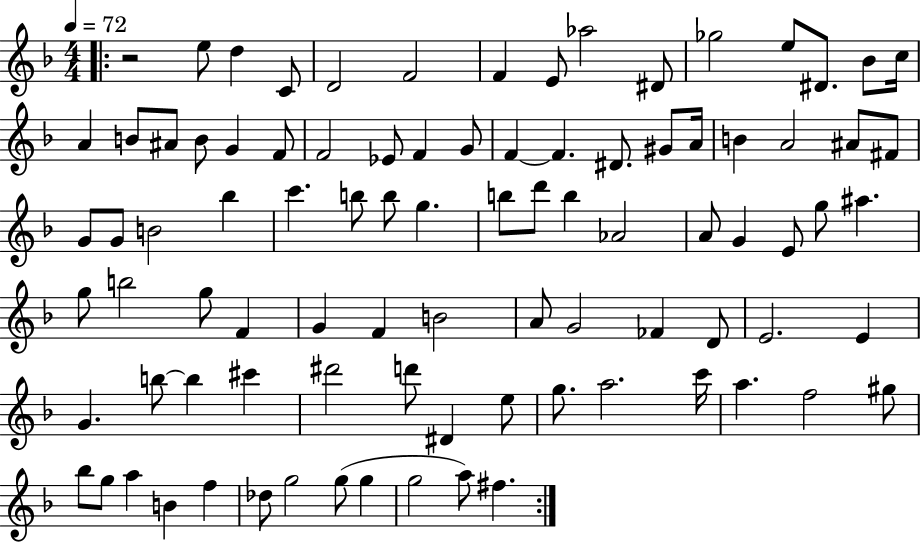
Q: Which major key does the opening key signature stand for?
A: F major